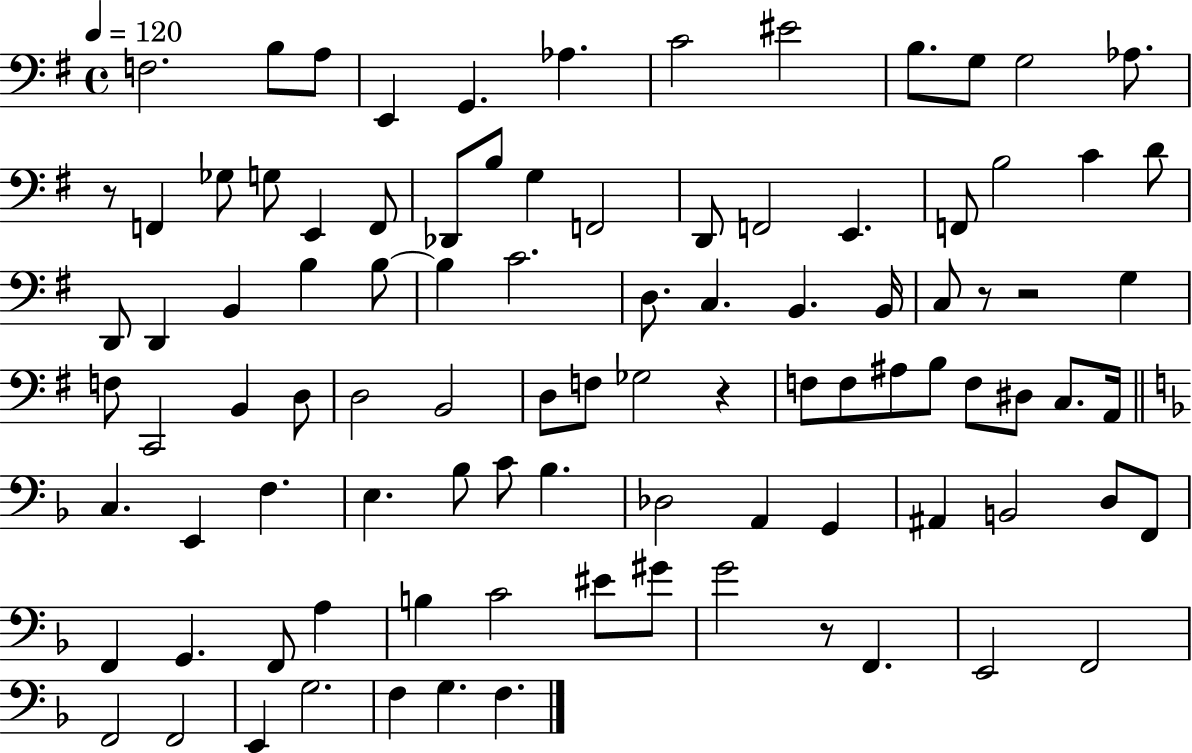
X:1
T:
M:C
L:1/8
Q:1/4=120
K:G clef=bass
=F,6 B, A, | E,,2 G,,3 _A,3 | C4 ^E4 | B,3/2 G, G,4 _A,3/2 |
z =F,,2 _G, =G, E,,2 =F,, | _D,, B, G,2 =F,,4 | D,, =F,,4 E,,3 | =F,, B,4 C2 D |
D,, D,,2 B,,2 B,2 B,- | B,2 C6 | D,3/2 C,3 B,,3 B,,/2 | C, z z4 G,2 |
=F, C,,4 B,,2 D, | D,4 B,,4 | D, =F, _G,4 z2 | =F, =F, ^A, B, =F, ^D, C,3/2 =A,,/2 ||
K:F clef=bass
C,3 E,,2 F,3 | E,3 B, C B,3 | _D,4 A,,2 G,,2 | ^A,,2 =B,,4 D, F,, |
F,,2 G,,3 F,, A,2 | =B,2 C4 ^E ^G | G4 z F,,3 | E,,4 F,,4 |
F,,4 F,,4 | E,,2 G,6 | F,2 G,3 F,3 |]